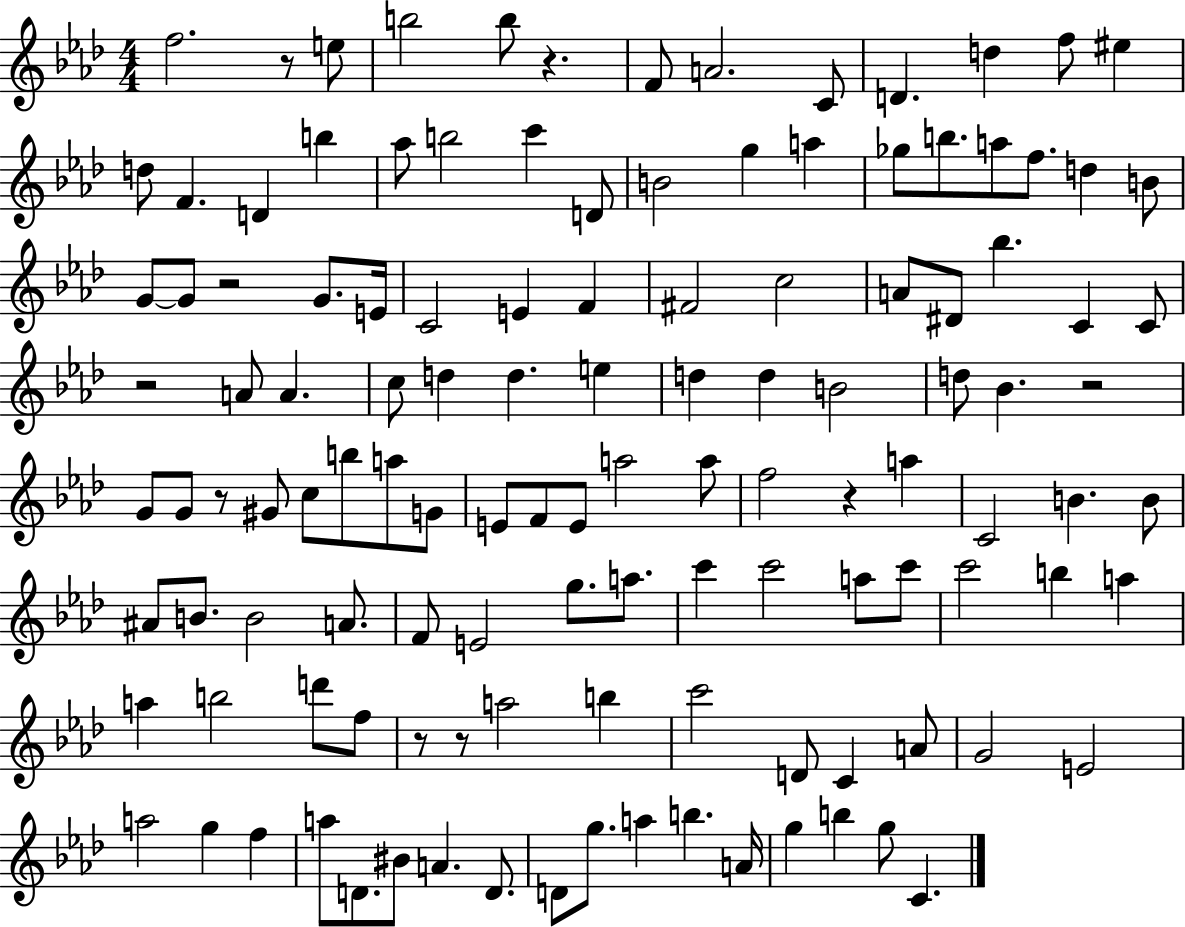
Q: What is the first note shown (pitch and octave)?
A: F5